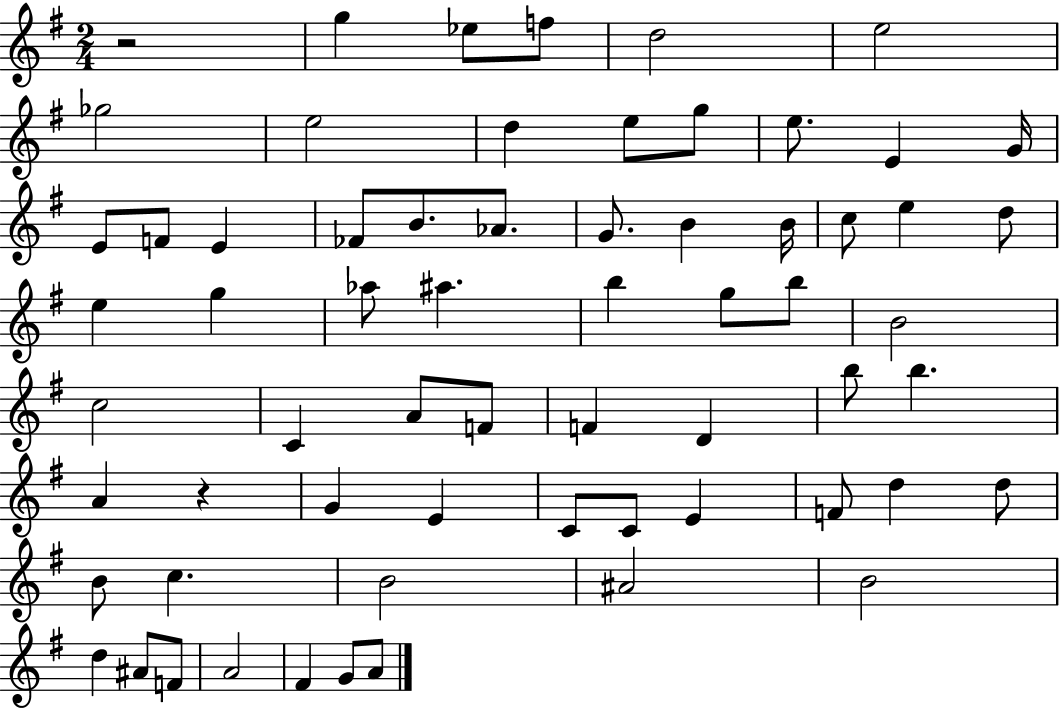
R/h G5/q Eb5/e F5/e D5/h E5/h Gb5/h E5/h D5/q E5/e G5/e E5/e. E4/q G4/s E4/e F4/e E4/q Fb4/e B4/e. Ab4/e. G4/e. B4/q B4/s C5/e E5/q D5/e E5/q G5/q Ab5/e A#5/q. B5/q G5/e B5/e B4/h C5/h C4/q A4/e F4/e F4/q D4/q B5/e B5/q. A4/q R/q G4/q E4/q C4/e C4/e E4/q F4/e D5/q D5/e B4/e C5/q. B4/h A#4/h B4/h D5/q A#4/e F4/e A4/h F#4/q G4/e A4/e